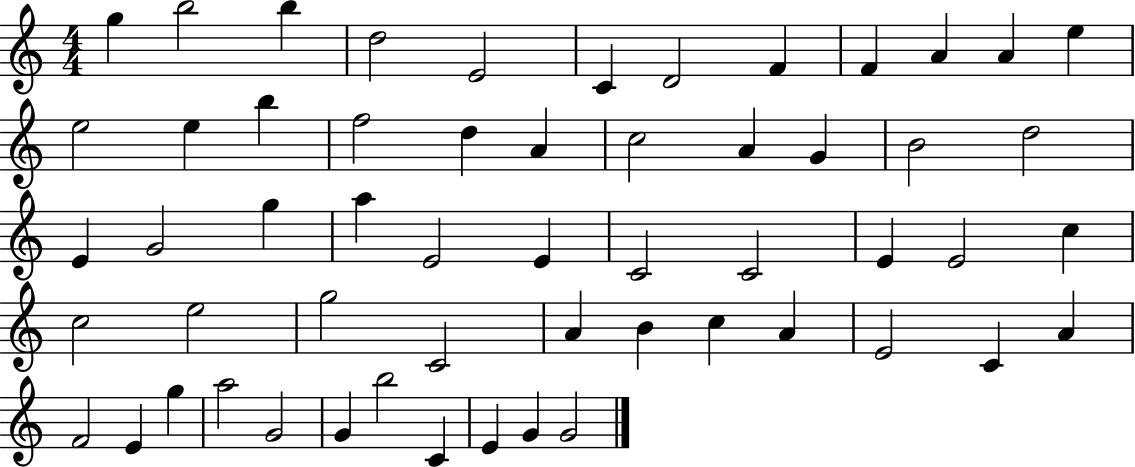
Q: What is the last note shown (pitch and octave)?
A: G4